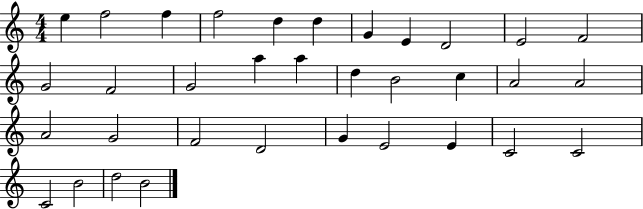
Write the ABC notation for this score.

X:1
T:
M:4/4
L:1/8
K:C
e2 f4 f2 | f4 d2 d2 | G2 E2 D4 | E4 F4 |
G4 F4 | G4 a2 a2 | d2 B4 c2 | A4 A4 |
A4 G4 | F4 D4 | G2 E4 E2 | C4 C4 |
C4 B4 | d4 B4 |]